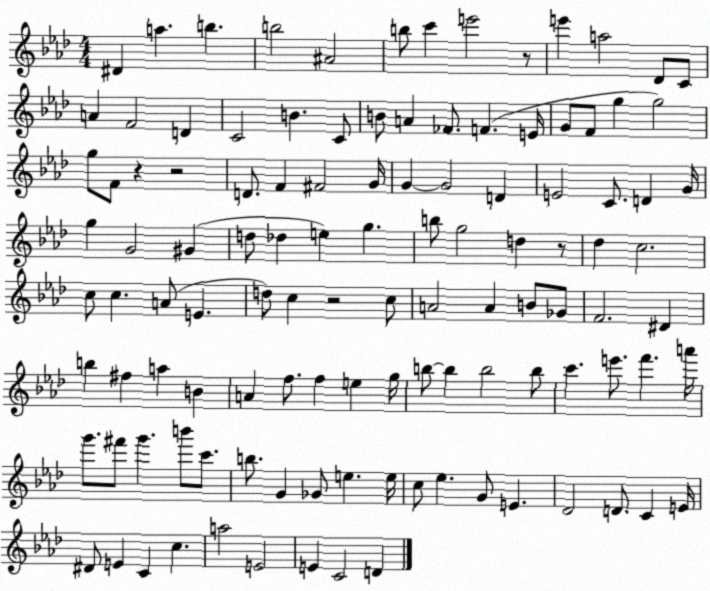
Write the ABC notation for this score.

X:1
T:
M:4/4
L:1/8
K:Ab
^D2 =a3 =b3 | =b4 ^A4 | =b c'2 =e'4 z | =e'2 =a4 D C |
=A2 F4 =D2 | C4 =B3 C | =B =A2 _F3/2 (=F3 =E/2 | G F g2 g4) |
g F z2 z4 | =D3/2 F2 ^F4 G/2 | G2- G4 =D2 | =E4 C3/2 =D2 G/2 |
g2 G4 (^G2 | =d _d2 =e2) g3 | =b g4 =d2 z | d2 c6 |
c c3 (=A =E3 | =d) c2 z4 c | =A4 =A2 =B _G | F6 ^D2 |
=b2 ^f2 =a2 =B2 | =A2 f3/2 f2 =e2 g/2 | =b- =b2 =b4 =b | c'3 =e'3/2 f'3 =a'/2 |
g'3/2 ^f' g'3 =b' c'3/2 | =b3/2 G2 _G =e3 =e/2 | c e3 G =E3 | D4 =D3/2 C2 =E/2 |
^D =E2 C2 c3 | =a4 =E4 | =E2 C4 =D2 |]